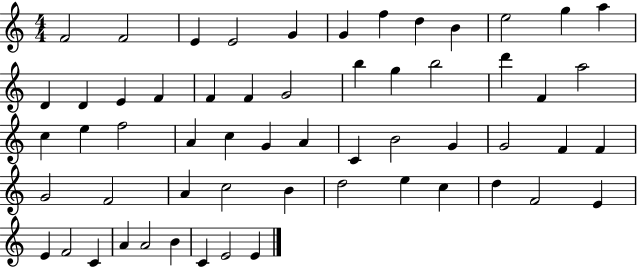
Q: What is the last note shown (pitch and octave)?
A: E4